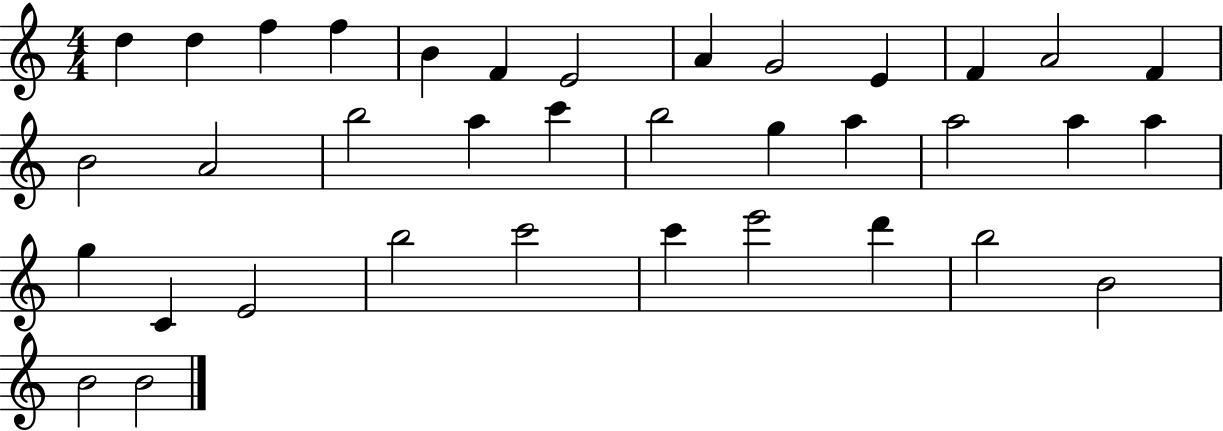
X:1
T:
M:4/4
L:1/8
K:C
d2 d2 f2 f2 | B2 F2 E4 | A2 G4 E2 | F2 A4 F2 |
B4 A4 | b4 a2 c'2 | b4 g2 a2 | a4 a2 a2 |
g2 C2 E4 | b4 c'4 | c'2 e'4 d'2 | b4 B4 |
B4 B4 |]